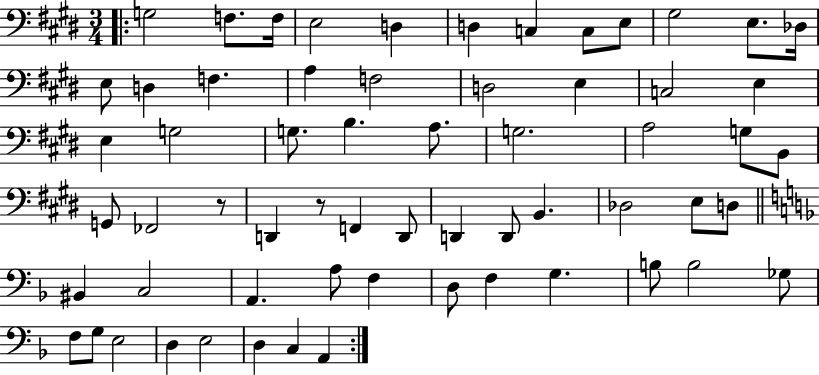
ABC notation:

X:1
T:
M:3/4
L:1/8
K:E clef=bass
|: =G,4 =F,3/2 =F,/2 | E,4 =D,2 | =D,2 =C,2 =C, E, | G,4 E,3/2 _D,/2 |
E, =D,2 =F,3 | A,2 =F,4 | =D,4 E,2 | =C,4 E,2 |
E,2 =G,4 | =G,3/2 B,3 A,3/2 | =G,6 | A,4 =G, B,, |
=G,, _F,,4 z | =D,,2 z =F,,2 =D,, | =D,,2 =D,, B,,3 | _D,4 E, =D, ||
K:Dm clef=bass
^B,,2 C,4 | A,,3 A, F,2 | D, F,2 G,3 | =B, =B,4 _G, |
F, G, E,4 | D,2 E,4 | D,2 C,2 A,,2 :|